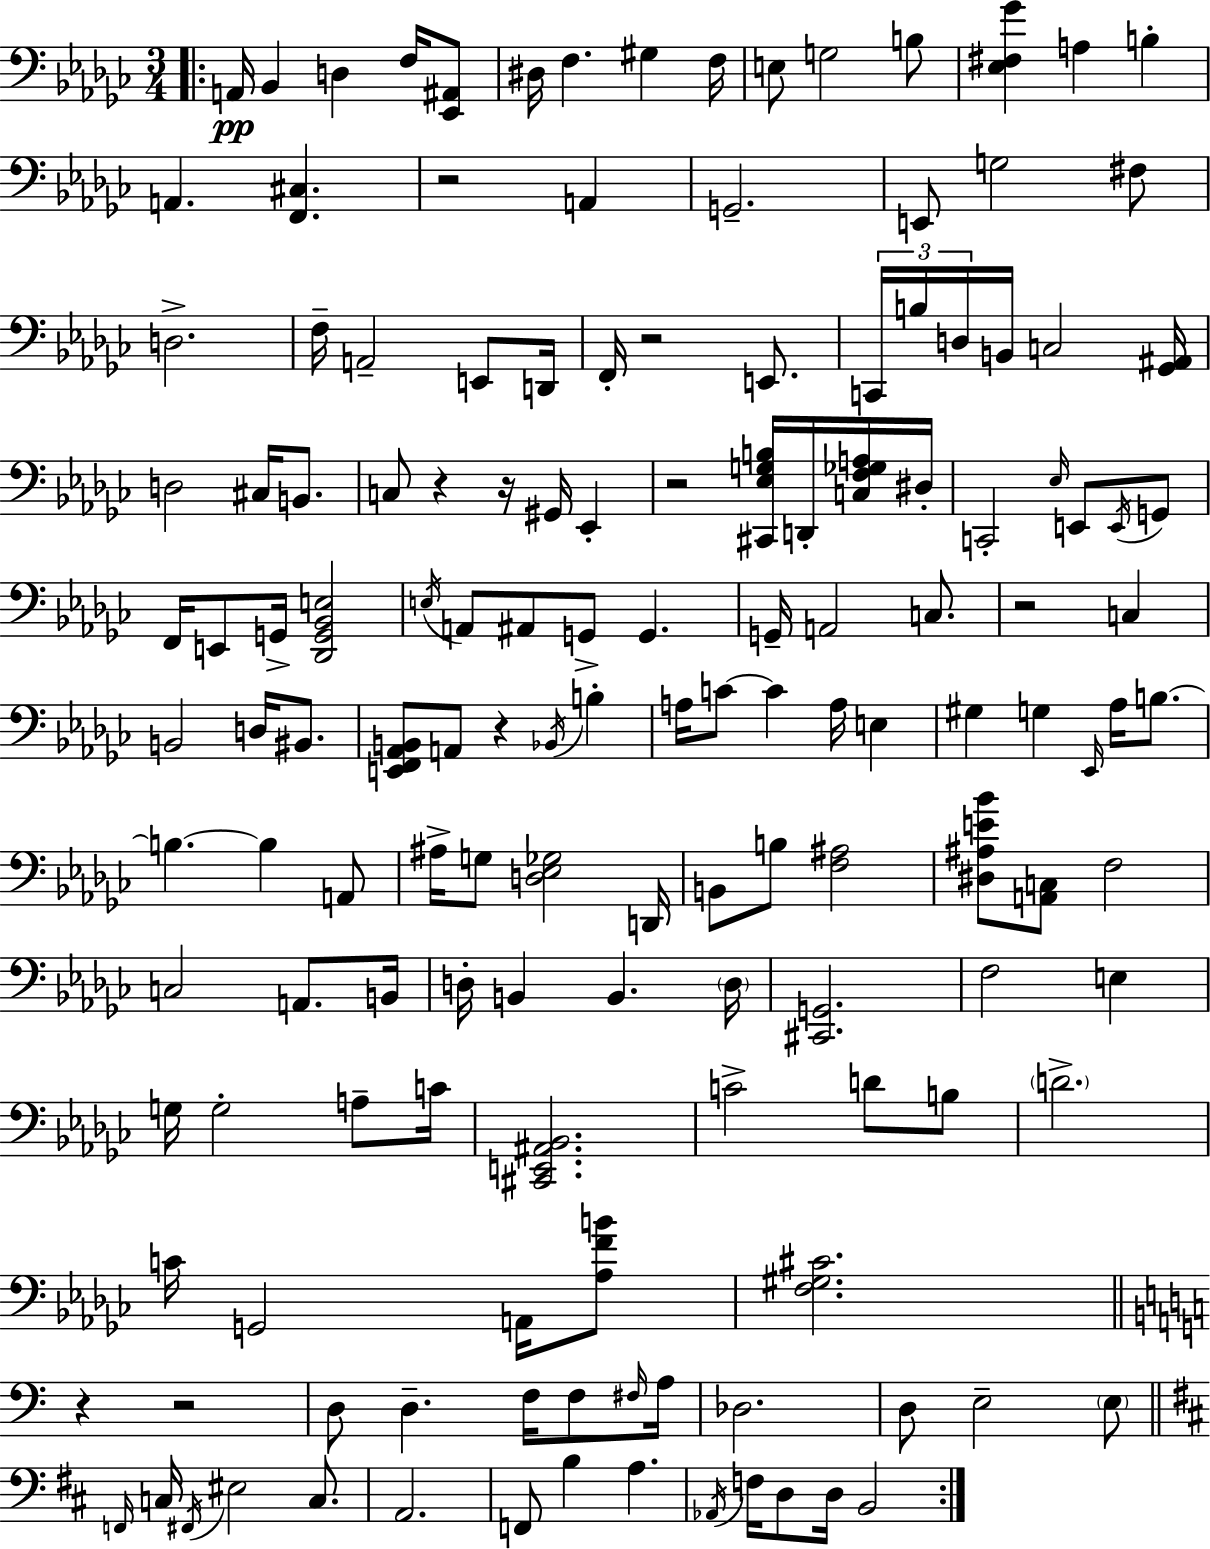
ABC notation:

X:1
T:
M:3/4
L:1/8
K:Ebm clef=bass
|: !pp!=A,,/2 B,,2 =D,2 F,/2 [E,,^A,,] | ^D,/2 F,3 ^G,2 F,/2 | =E, =G,4 =B, | [E,^F,G]2 =A,2 .=B,2 |
=A,,3 [F,,^C,]3 | z4 =A,,2 | !tenuto!=G,,6 | =E,, =G,4 ^F, |
!accent!=D,6 | !tenuto!F,/2 !tenuto!=A,,4 =E,, =D,,/2 | .F,,/2 z4 =E,,3/2 | (3=C,,/2 =B,/2 =D,/2 =B,,/2 =C,4 [G,,^A,,]/2 |
=D,4 ^C,/2 =B,,3/2 | =C, z2 z/2 ^G,,/2 .E,,2 | z4 [^C,,E,=G,=B,]/2 .=D,,/2 [=C,F,_G,=A,]/2 .^D,/2 | .=C,,4 {E,/2} =E,, {/=E,,/2} =G,, |
F,,/2 =E,, !accent!=G,,/2 [D,,=G,,B,,=E,]4 | {/=E,/2} =A,, ^A,, !accent!=G,, =G,,3 | !tenuto!=G,,/2 =A,,4 =C,3/2 | z4 =C,2 |
=B,,4 =D,/2 ^B,,3/2 | [=E,,F,,A,,=B,,] =A,, z2 {/_B,,/2} .=B,2 | =A,/2 =C- =C2 =A,/2 =E,2 | ^G,2 =G,2 {E,,/2} A,/2 =B,3/2- |
=B,3- =B,2 =A,, | !accent!^A,/2 =G, [=D,E,_G,]4 =D,,/2 | =B,, =B, [F,^A,]4 | [^D,^A,=EB] [=A,,=C,] F,4 |
=C,4 =A,,3/2 =B,,/2 | .=D,/2 =B,,2 =B,,3 =D,/2 | [^C,,=G,,]6 | F,4 =E,2 |
=G,/2 .=G,4 !tenuto!=A, =C/2 | [^C,,=E,,^A,,B,,]6 | !accent!=C4 =D =B, | !accent!=D6 |
=C/2 =G,,4 =A,,/2 [_A,F=B] | [F,^G,^C]6 ||
K:Am clef=bass
z2 z4 | D, !tenuto!D,3 F,/2 F, {^F,/2} A,/2 | _D,6 | D, !tenuto!E,4 E, ||
K:D clef=bass
{=F,,/2} =C,/2 {/^F,,/2} ^E,4 =C,3/2 | A,,6 | =F,, B,2 A,3 | {/_A,,/2} =F,/2 D, D,/2 B,,4 :|